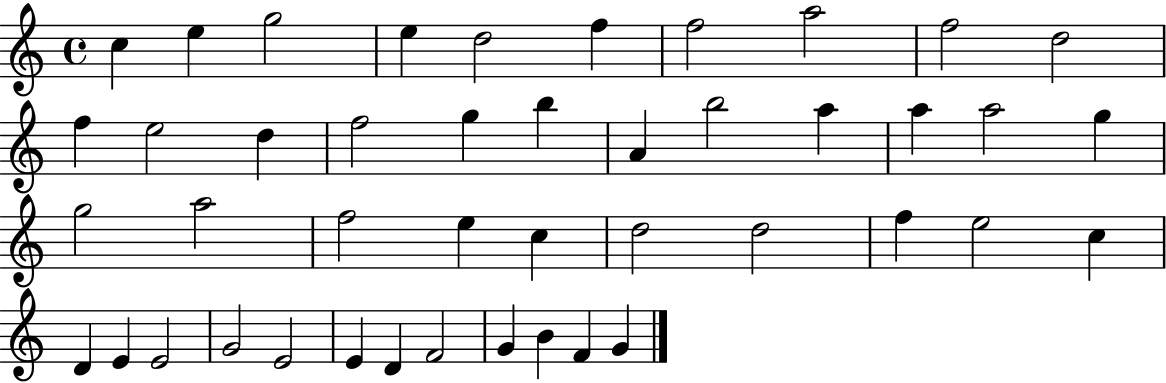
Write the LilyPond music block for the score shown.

{
  \clef treble
  \time 4/4
  \defaultTimeSignature
  \key c \major
  c''4 e''4 g''2 | e''4 d''2 f''4 | f''2 a''2 | f''2 d''2 | \break f''4 e''2 d''4 | f''2 g''4 b''4 | a'4 b''2 a''4 | a''4 a''2 g''4 | \break g''2 a''2 | f''2 e''4 c''4 | d''2 d''2 | f''4 e''2 c''4 | \break d'4 e'4 e'2 | g'2 e'2 | e'4 d'4 f'2 | g'4 b'4 f'4 g'4 | \break \bar "|."
}